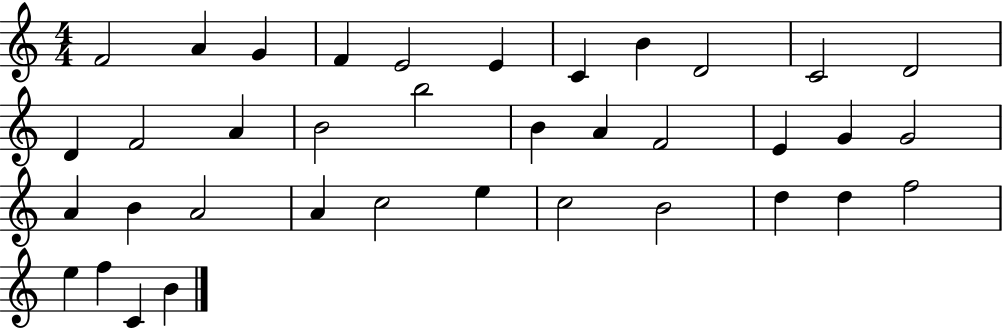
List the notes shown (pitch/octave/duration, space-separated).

F4/h A4/q G4/q F4/q E4/h E4/q C4/q B4/q D4/h C4/h D4/h D4/q F4/h A4/q B4/h B5/h B4/q A4/q F4/h E4/q G4/q G4/h A4/q B4/q A4/h A4/q C5/h E5/q C5/h B4/h D5/q D5/q F5/h E5/q F5/q C4/q B4/q